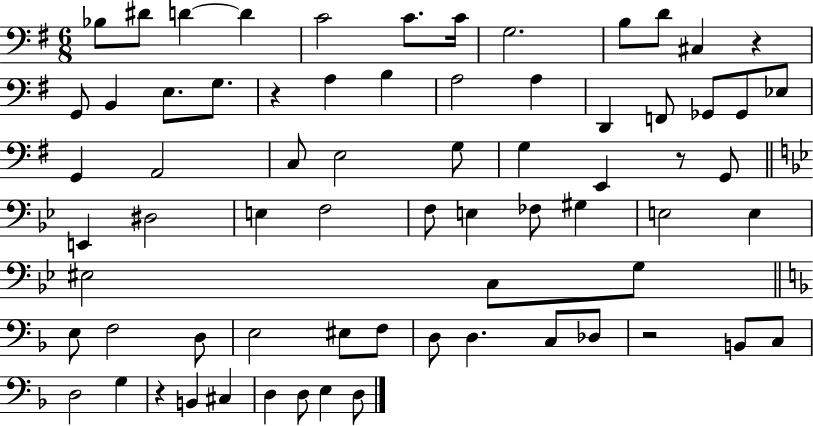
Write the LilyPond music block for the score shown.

{
  \clef bass
  \numericTimeSignature
  \time 6/8
  \key g \major
  bes8 dis'8 d'4~ d'4 | c'2 c'8. c'16 | g2. | b8 d'8 cis4 r4 | \break g,8 b,4 e8. g8. | r4 a4 b4 | a2 a4 | d,4 f,8 ges,8 ges,8 ees8 | \break g,4 a,2 | c8 e2 g8 | g4 e,4 r8 g,8 | \bar "||" \break \key bes \major e,4 dis2 | e4 f2 | f8 e4 fes8 gis4 | e2 e4 | \break eis2 c8 g8 | \bar "||" \break \key f \major e8 f2 d8 | e2 eis8 f8 | d8 d4. c8 des8 | r2 b,8 c8 | \break d2 g4 | r4 b,4 cis4 | d4 d8 e4 d8 | \bar "|."
}